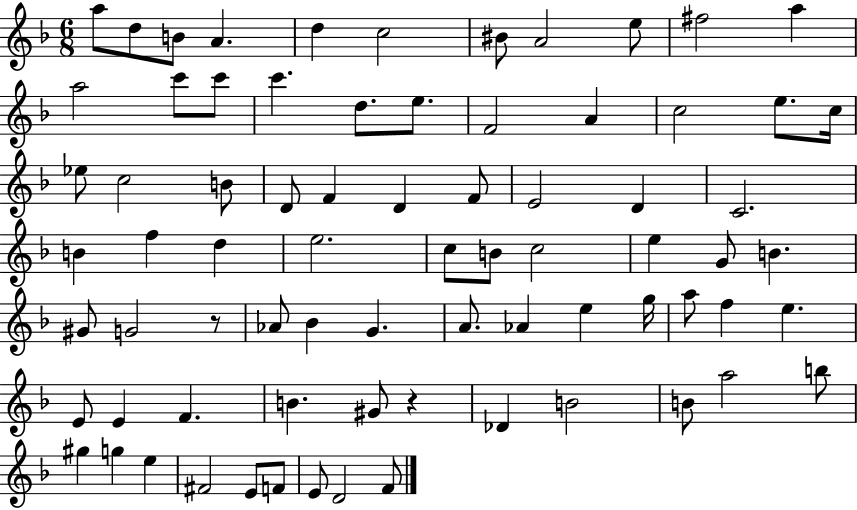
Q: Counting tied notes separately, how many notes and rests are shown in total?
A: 75